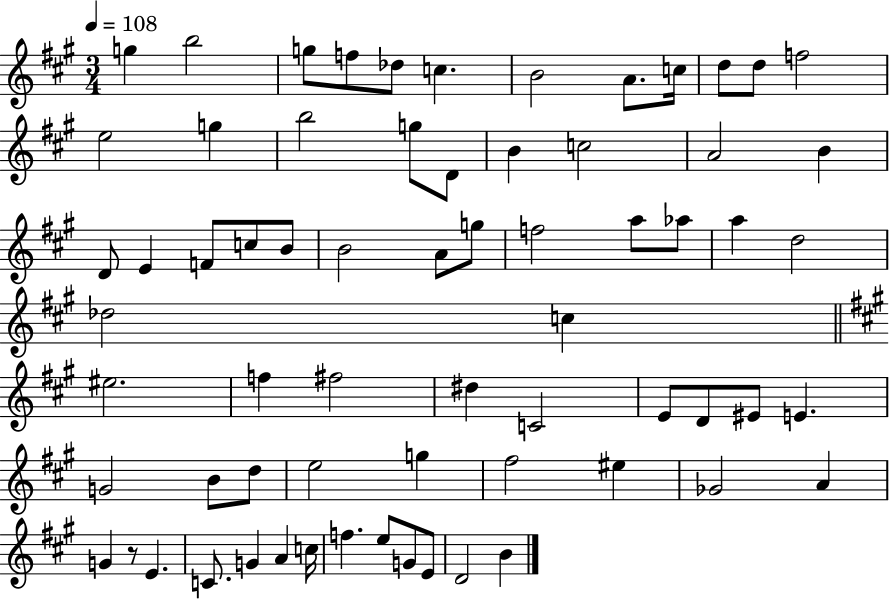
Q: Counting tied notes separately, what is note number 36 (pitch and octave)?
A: C5